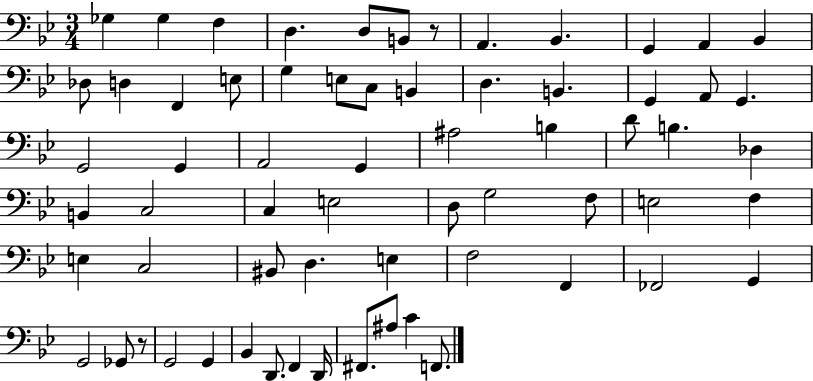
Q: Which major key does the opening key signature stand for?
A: Bb major